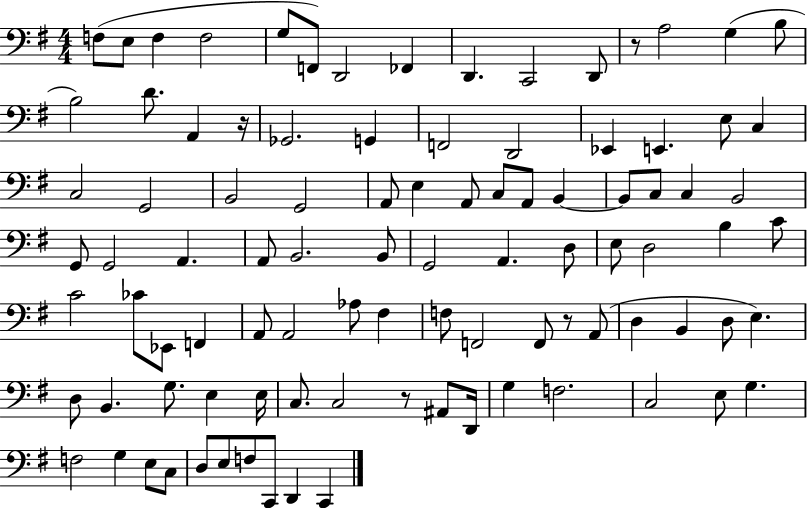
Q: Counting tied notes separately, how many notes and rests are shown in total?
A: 96